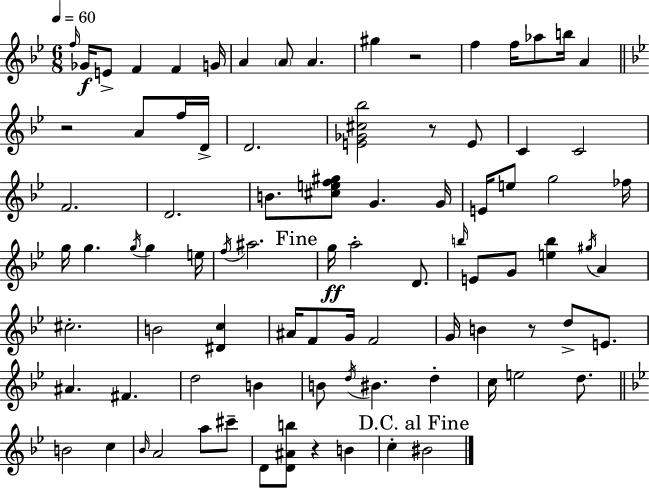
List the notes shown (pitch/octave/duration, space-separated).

{F5/s} Gb4/s E4/e F4/q F4/q G4/s A4/q A4/e A4/q. G#5/q R/h F5/q F5/s Ab5/e B5/s A4/q R/h A4/e F5/s D4/s D4/h. [E4,Gb4,C#5,Bb5]/h R/e E4/e C4/q C4/h F4/h. D4/h. B4/e. [C#5,E5,F5,G#5]/e G4/q. G4/s E4/s E5/e G5/h Fb5/s G5/s G5/q. {G5/s} G5/q E5/s {F5/s} A#5/h. G5/s A5/h D4/e. {B5/s} E4/e G4/e [E5,B5]/q {G#5/s} A4/q C#5/h. B4/h [D#4,C5]/q A#4/s F4/e G4/s F4/h G4/s B4/q R/e D5/e E4/e. A#4/q. F#4/q. D5/h B4/q B4/e {D5/s} B#4/q. D5/q C5/s E5/h D5/e. B4/h C5/q {Bb4/s} A4/h A5/e C#6/e D4/e [D4,A#4,B5]/e R/q B4/q C5/q B#4/h